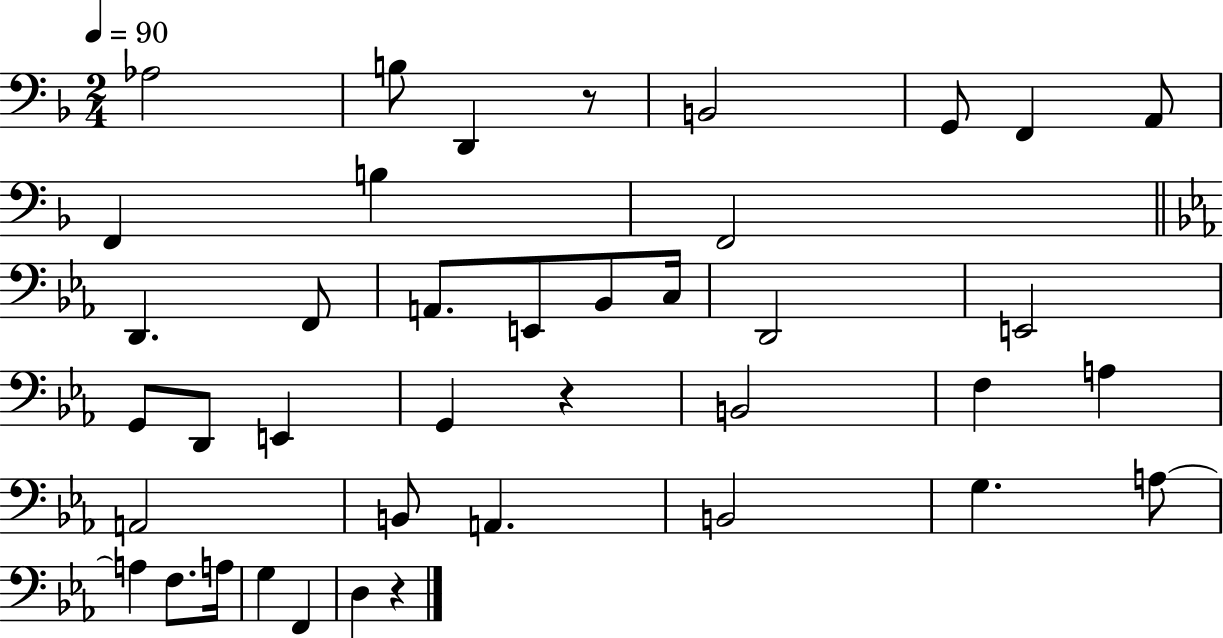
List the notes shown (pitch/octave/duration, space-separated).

Ab3/h B3/e D2/q R/e B2/h G2/e F2/q A2/e F2/q B3/q F2/h D2/q. F2/e A2/e. E2/e Bb2/e C3/s D2/h E2/h G2/e D2/e E2/q G2/q R/q B2/h F3/q A3/q A2/h B2/e A2/q. B2/h G3/q. A3/e A3/q F3/e. A3/s G3/q F2/q D3/q R/q